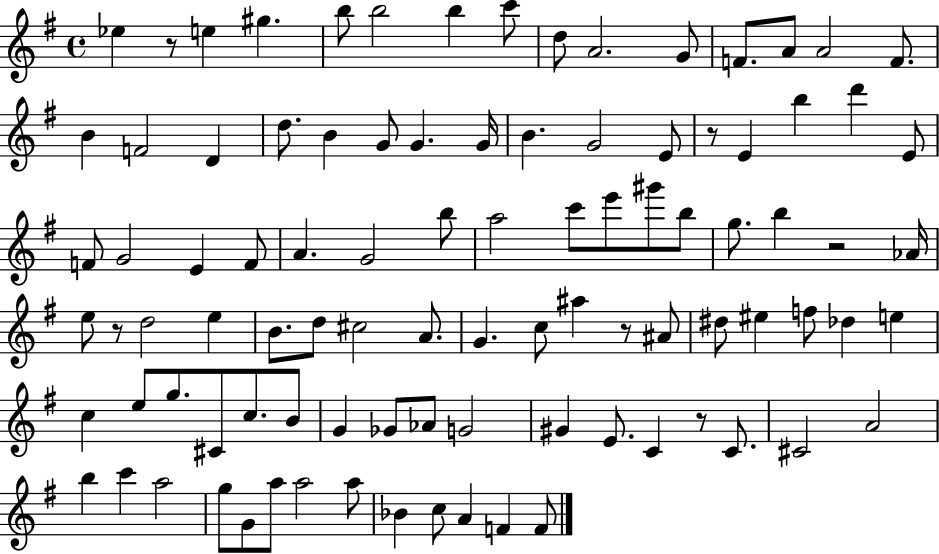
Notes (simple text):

Eb5/q R/e E5/q G#5/q. B5/e B5/h B5/q C6/e D5/e A4/h. G4/e F4/e. A4/e A4/h F4/e. B4/q F4/h D4/q D5/e. B4/q G4/e G4/q. G4/s B4/q. G4/h E4/e R/e E4/q B5/q D6/q E4/e F4/e G4/h E4/q F4/e A4/q. G4/h B5/e A5/h C6/e E6/e G#6/e B5/e G5/e. B5/q R/h Ab4/s E5/e R/e D5/h E5/q B4/e. D5/e C#5/h A4/e. G4/q. C5/e A#5/q R/e A#4/e D#5/e E#5/q F5/e Db5/q E5/q C5/q E5/e G5/e. C#4/e C5/e. B4/e G4/q Gb4/e Ab4/e G4/h G#4/q E4/e. C4/q R/e C4/e. C#4/h A4/h B5/q C6/q A5/h G5/e G4/e A5/e A5/h A5/e Bb4/q C5/e A4/q F4/q F4/e